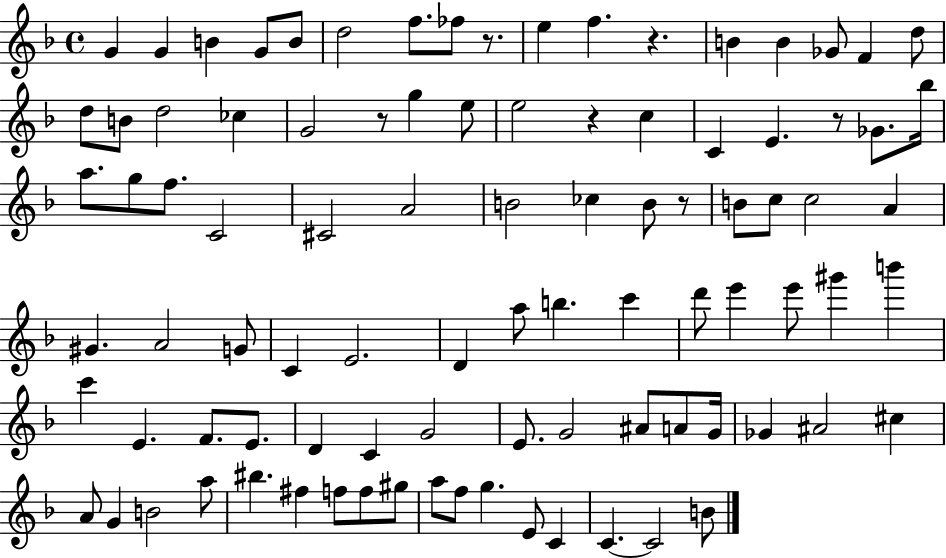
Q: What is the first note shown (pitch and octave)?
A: G4